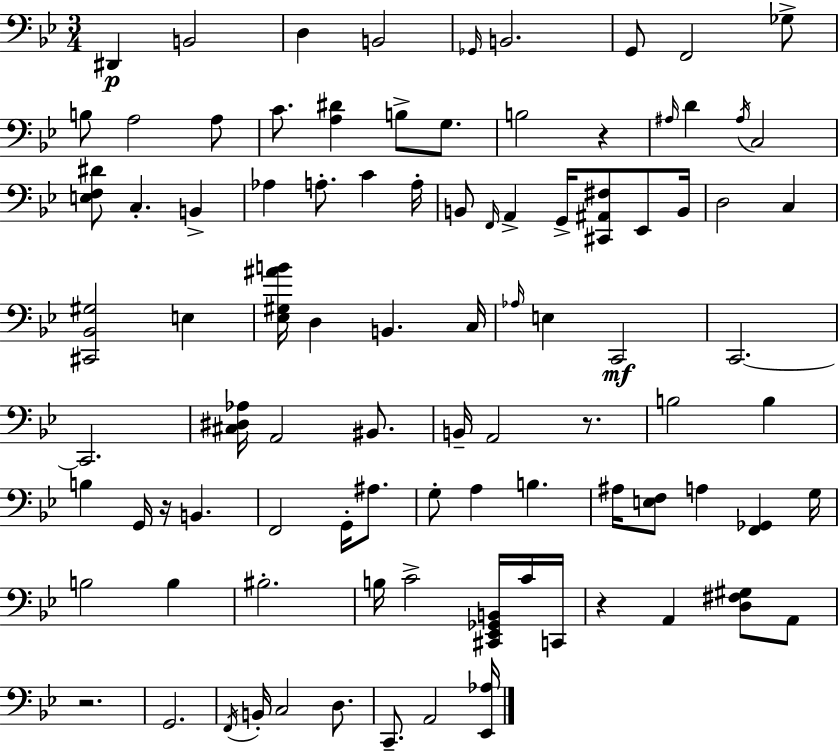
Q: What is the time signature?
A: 3/4